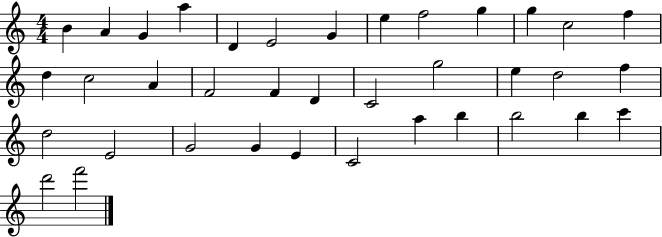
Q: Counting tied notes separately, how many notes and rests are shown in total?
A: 37